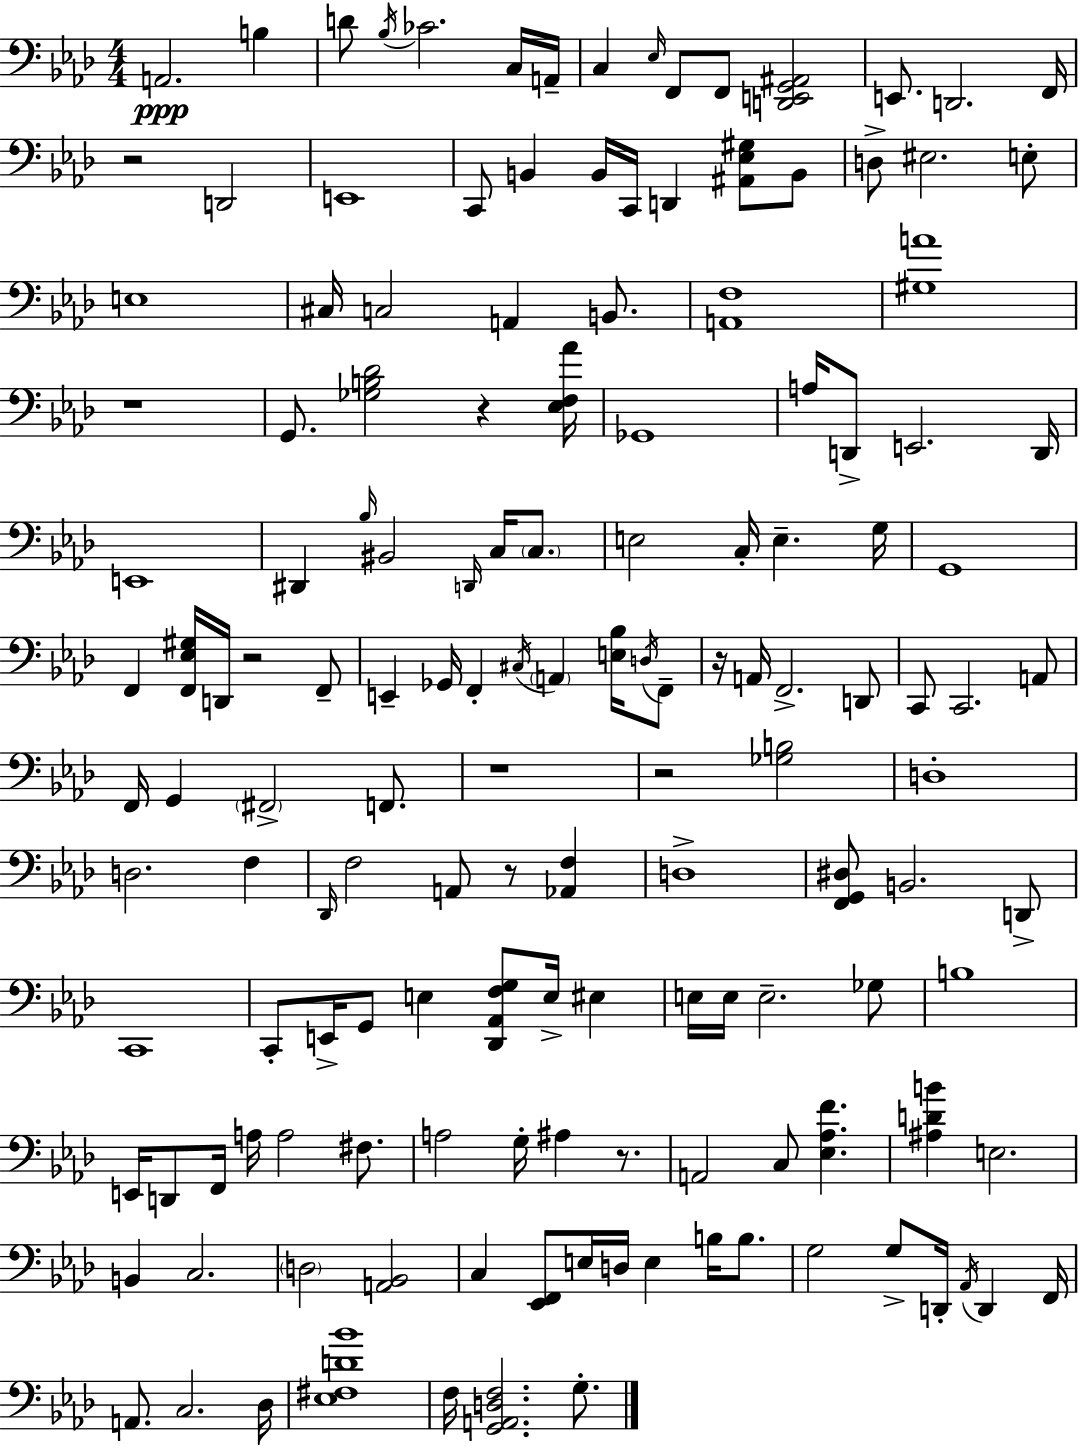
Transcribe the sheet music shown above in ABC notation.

X:1
T:
M:4/4
L:1/8
K:Fm clef=bass
!ppp!=A,,6 =B,2 | =D {/B,/2} _C6 =C,/2 !tenuto!=A,,/2 | C,2 {E,/2} F,, F,, [=D,,=E,,G,,^A,,]4 | =E,,3/2 =D,,6 F,,/2 |
z4 =D,,4 | =E,,8 | C,, =B,,2 =B,,/2 C,,/2 =D,,2 [^A,,E,^G,] =B,, | !accent!=D, ^E,6 .=E, |
=E,8 | ^C,/2 =C,4 =A,,2 =B,,3/2 | [=A,,F,]8 | [^G,=A]8 |
z8 | G,,3/2 [_G,=B,D]4 z2 [E,F,A]/2 | _G,,8 | =A,/2 !accent!=D,, =E,,6 =D,,/2 |
=E,,8 | ^D,,2 {B,/2} ^B,,4 {=D,,/2} C,/2 C,3/2 | =E,4 .C,/2 !tenuto!=E,3 G,/2 | G,,8 |
F,,2 [F,,E,^G,]/2 =D,,/2 z4 !tenuto!F,, | !tenuto!=E,,2 _G,,/2 .F,,2 {/^C,/2} =A,,2 [=E,B,]/2 {/=D,/2} !tenuto!F,, | z/2 =A,,/2 !accent!F,,6 =D,, | C,, C,,6 =A,, |
F,,/2 G,,2 !accent!^F,,4 =F,,3/2 | z8 | z4 [_G,=B,]4 | .=D,8 |
=D,6 F,2 | {D,,/2} F,4 =A,, z [_A,,F,]2 | !accent!=D,8 | [F,,G,,^D,] =B,,6 !accent!=D,, |
C,,8 | .C,, !accent!=E,,/2 G,, =E,2 [D,,A,,F,G,] !accent!=E,/2 ^E,2 | =E,/2 =E,/2 !tenuto!=E,6 _G, | =B,8 |
=E,,/2 =D,, F,,/2 =A,/2 =A,4 ^F,3/2 | =A,4 .G,/2 ^A,2 z3/2 | =A,,4 C, [E,_A,F]3 | [^A,=D=B]2 =E,6 |
=B,,2 C,6 | =D,4 [=A,,B,,]4 | C,2 [E,,F,,] =E,/2 =D,/2 =E,2 =B,/2 =B,3/2 | G,4 !accent!G, .=D,,/2 {/A,,/2} =D,,2 F,,/2 |
=A,,3/2 C,6 D,/2 | [E,^F,=DB]8 | F,/2 [G,,=A,,=D,F,]6 .G,3/2 |]